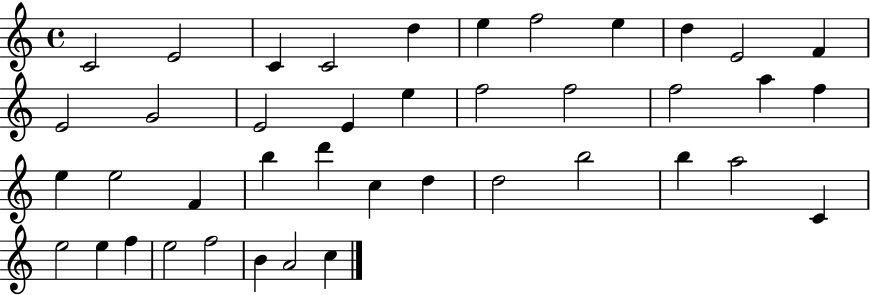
C4/h E4/h C4/q C4/h D5/q E5/q F5/h E5/q D5/q E4/h F4/q E4/h G4/h E4/h E4/q E5/q F5/h F5/h F5/h A5/q F5/q E5/q E5/h F4/q B5/q D6/q C5/q D5/q D5/h B5/h B5/q A5/h C4/q E5/h E5/q F5/q E5/h F5/h B4/q A4/h C5/q